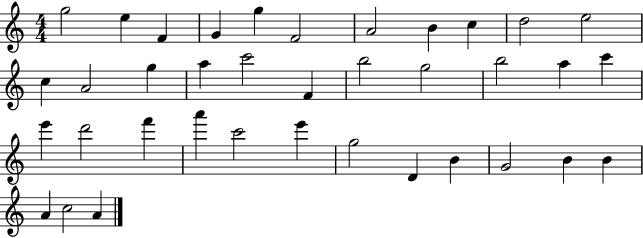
{
  \clef treble
  \numericTimeSignature
  \time 4/4
  \key c \major
  g''2 e''4 f'4 | g'4 g''4 f'2 | a'2 b'4 c''4 | d''2 e''2 | \break c''4 a'2 g''4 | a''4 c'''2 f'4 | b''2 g''2 | b''2 a''4 c'''4 | \break e'''4 d'''2 f'''4 | a'''4 c'''2 e'''4 | g''2 d'4 b'4 | g'2 b'4 b'4 | \break a'4 c''2 a'4 | \bar "|."
}